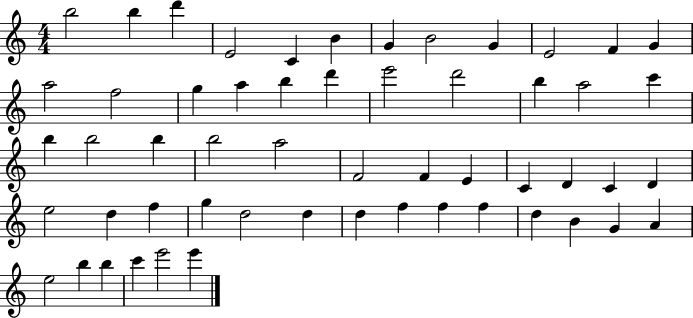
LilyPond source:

{
  \clef treble
  \numericTimeSignature
  \time 4/4
  \key c \major
  b''2 b''4 d'''4 | e'2 c'4 b'4 | g'4 b'2 g'4 | e'2 f'4 g'4 | \break a''2 f''2 | g''4 a''4 b''4 d'''4 | e'''2 d'''2 | b''4 a''2 c'''4 | \break b''4 b''2 b''4 | b''2 a''2 | f'2 f'4 e'4 | c'4 d'4 c'4 d'4 | \break e''2 d''4 f''4 | g''4 d''2 d''4 | d''4 f''4 f''4 f''4 | d''4 b'4 g'4 a'4 | \break e''2 b''4 b''4 | c'''4 e'''2 e'''4 | \bar "|."
}